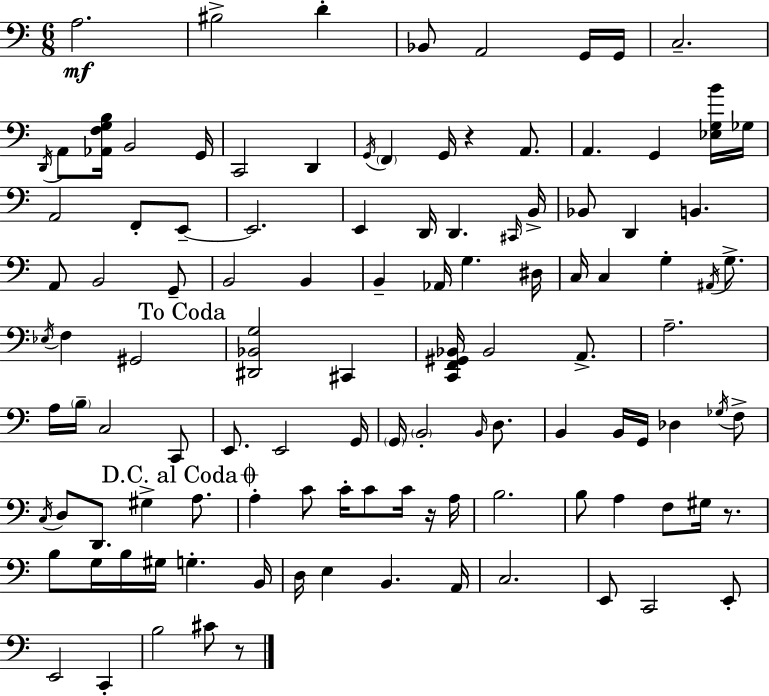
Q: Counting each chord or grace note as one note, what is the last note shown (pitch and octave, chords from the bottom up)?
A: C#4